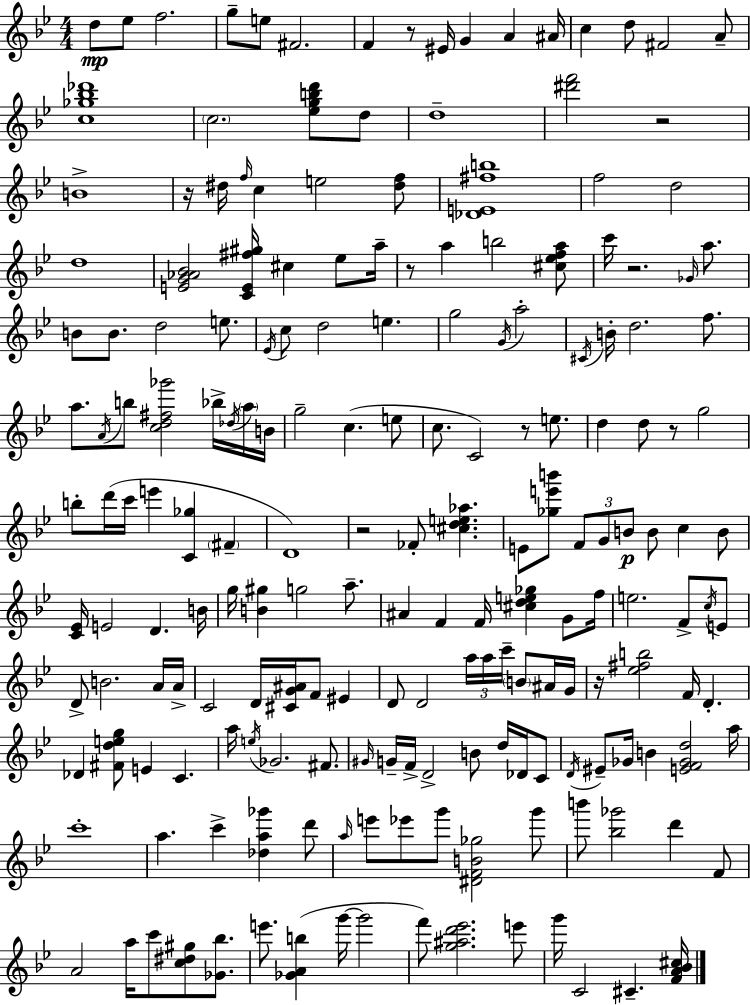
D5/e Eb5/e F5/h. G5/e E5/e F#4/h. F4/q R/e E#4/s G4/q A4/q A#4/s C5/q D5/e F#4/h A4/e [C5,Gb5,Bb5,Db6]/w C5/h. [Eb5,G5,B5,D6]/e D5/e D5/w [D#6,F6]/h R/h B4/w R/s D#5/s {F5/s} C5/q E5/h [D#5,F5]/e [Db4,E4,F#5,B5]/w F5/h D5/h D5/w [E4,G4,Ab4,Bb4]/h [C4,E4,F#5,G#5]/s C#5/q Eb5/e A5/s R/e A5/q B5/h [C#5,Eb5,F5,A5]/e C6/s R/h. {Gb4/s} A5/e. B4/e B4/e. D5/h E5/e. {Eb4/s} C5/e D5/h E5/q. G5/h {G4/s} A5/h {C#4/s} B4/s D5/h. F5/e. A5/e. {A4/s} B5/e [C5,D5,F#5,Gb6]/h Bb5/s {Db5/s} A5/s B4/s G5/h C5/q. E5/e C5/e. C4/h R/e E5/e. D5/q D5/e R/e G5/h B5/e D6/s C6/s E6/q [C4,Gb5]/q F#4/q D4/w R/h Fb4/e [C#5,D5,E5,Ab5]/q. E4/e [Gb5,E6,B6]/e 3(F4/e G4/e B4/e) B4/e C5/q B4/e [C4,Eb4]/s E4/h D4/q. B4/s G5/s [B4,G#5]/q G5/h A5/e. A#4/q F4/q F4/s [C#5,D5,E5,Gb5]/q G4/e F5/s E5/h. F4/e {C5/s} E4/e D4/e B4/h. A4/s A4/s C4/h D4/s [C#4,G4,A#4]/s F4/e E#4/q D4/e D4/h 3(A5/s A5/s C6/s) B4/e A#4/s G4/s R/s [Eb5,F#5,B5]/h F4/s D4/q. Db4/q [F#4,D5,E5,G5]/e E4/q C4/q. A5/s {E5/s} Gb4/h. F#4/e. {G#4/s} G4/s F4/s D4/h B4/e D5/s Db4/s C4/e {D4/s} E#4/e Gb4/s B4/q [E4,F4,Gb4,D5]/h A5/s C6/w A5/q. C6/q [Db5,A5,Gb6]/q D6/e {A5/s} E6/e Eb6/e G6/e [D#4,F4,B4,Gb5]/h G6/e B6/e [Bb5,Gb6]/h D6/q F4/e A4/h A5/s C6/e [C5,D#5,G#5]/e [Gb4,Bb5]/e. E6/e. [Gb4,A4,B5]/q G6/s G6/h F6/e [G5,A#5,D6,Eb6]/h. E6/e G6/s C4/h C#4/q. [F4,A4,Bb4,C#5]/s